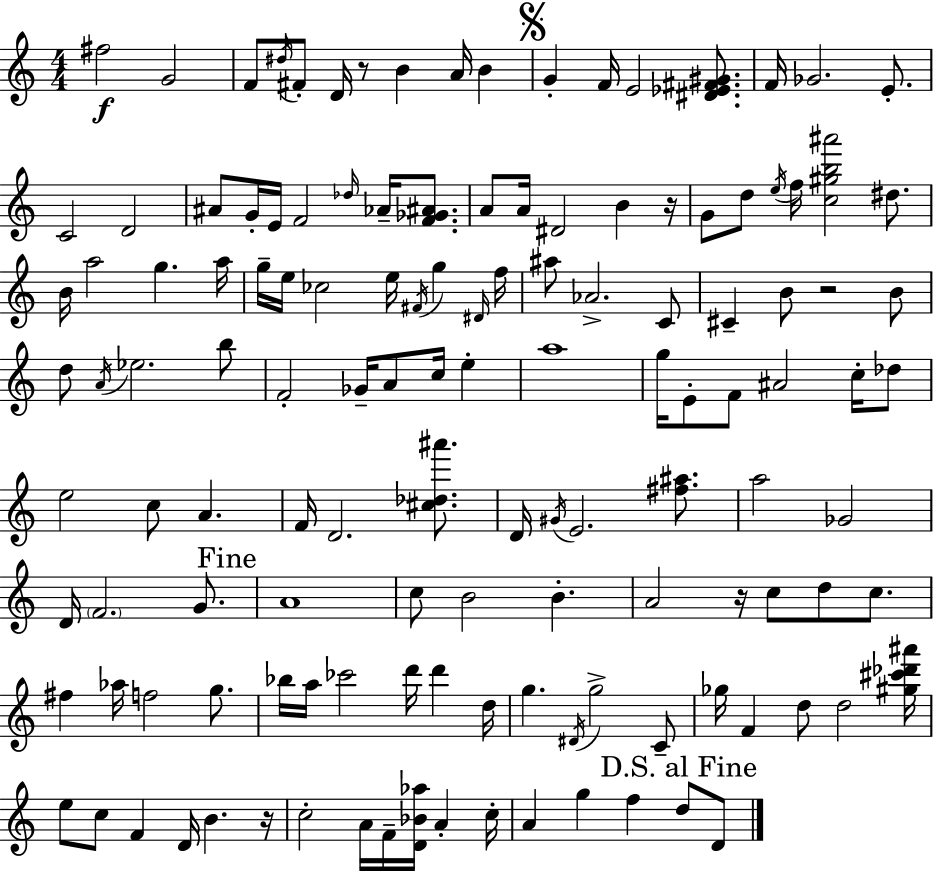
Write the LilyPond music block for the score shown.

{
  \clef treble
  \numericTimeSignature
  \time 4/4
  \key c \major
  fis''2\f g'2 | f'8 \acciaccatura { dis''16 } fis'8-. d'16 r8 b'4 a'16 b'4 | \mark \markup { \musicglyph "scripts.segno" } g'4-. f'16 e'2 <dis' ees' fis' gis'>8. | f'16 ges'2. e'8.-. | \break c'2 d'2 | ais'8 g'16-. e'16 f'2 \grace { des''16 } aes'16-- <f' ges' ais'>8. | a'8 a'16 dis'2 b'4 r16 | g'8 d''8 \acciaccatura { e''16 } f''16 <c'' gis'' b'' ais'''>2 dis''8. | \break b'16 a''2 g''4. a''16 | g''16-- e''16 ces''2 e''16 \acciaccatura { fis'16 } g''4 \grace { dis'16 } f''16 | ais''8 aes'2.-> c'8 | cis'4-- b'8 r2 b'8 | \break d''8 \acciaccatura { a'16 } ees''2. b''8 | f'2-. ges'16-- a'8 c''16 e''4-. | a''1 | g''16 e'8-. f'8 ais'2 c''16-. des''8 | \break e''2 c''8 a'4. | f'16 d'2. <cis'' des'' ais'''>8. | d'16 \acciaccatura { gis'16 } e'2. <fis'' ais''>8. | a''2 ges'2 | \break d'16 \parenthesize f'2. g'8. | \once \override Score.RehearsalMark.break-visibility = #begin-of-line-invisible \once \override Score.RehearsalMark.self-alignment-X = #RIGHT \mark "Fine" a'1 | c''8 b'2 b'4.-. | a'2 r16 c''8 d''8 c''8. | \break fis''4 aes''16 f''2 g''8. | bes''16 a''16 ces'''2 d'''16 d'''4 d''16 | g''4. \acciaccatura { dis'16 } g''2-> c'8-- | ges''16 f'4 d''8 d''2 <gis'' cis''' des''' ais'''>16 | \break e''8 c''8 f'4 d'16 b'4. r16 | c''2-. a'16 f'16-- <d' bes' aes''>16 a'4-. c''16-. | a'4 g''4 f''4 d''8 d'8 | \once \override Score.RehearsalMark.break-visibility = #begin-of-line-invisible \once \override Score.RehearsalMark.self-alignment-X = #RIGHT \mark "D.S. al Fine" \bar "|."
}